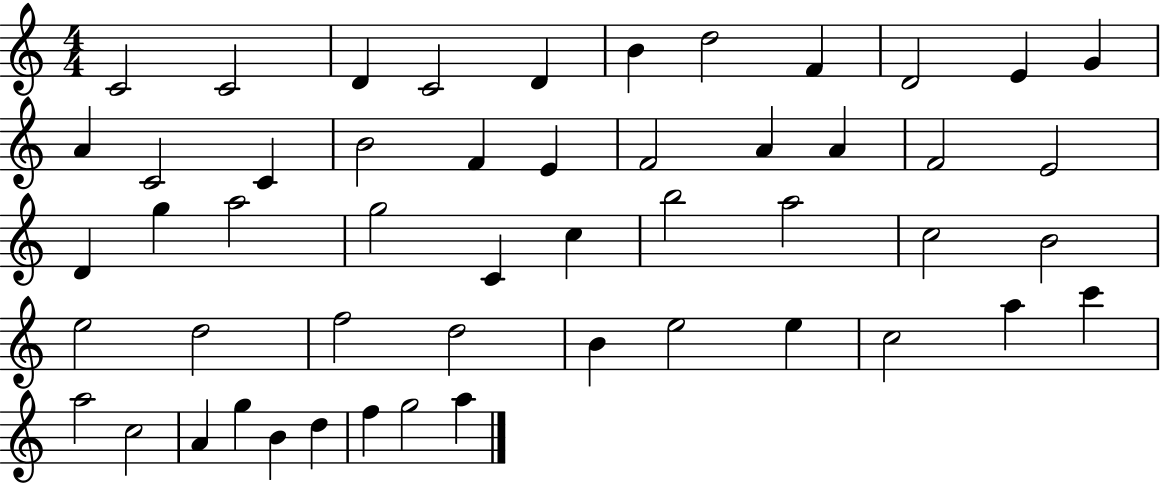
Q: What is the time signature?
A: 4/4